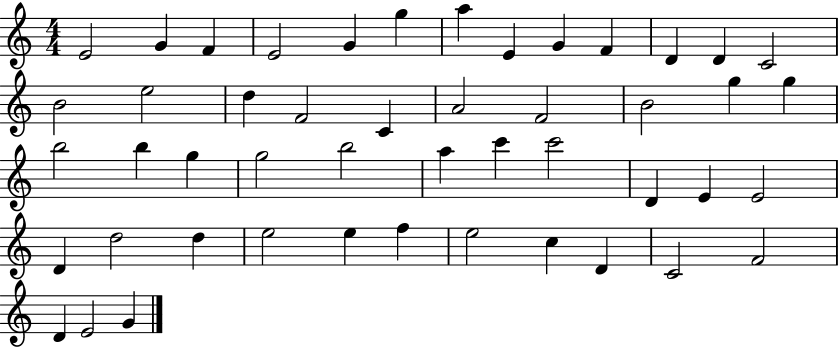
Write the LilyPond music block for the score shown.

{
  \clef treble
  \numericTimeSignature
  \time 4/4
  \key c \major
  e'2 g'4 f'4 | e'2 g'4 g''4 | a''4 e'4 g'4 f'4 | d'4 d'4 c'2 | \break b'2 e''2 | d''4 f'2 c'4 | a'2 f'2 | b'2 g''4 g''4 | \break b''2 b''4 g''4 | g''2 b''2 | a''4 c'''4 c'''2 | d'4 e'4 e'2 | \break d'4 d''2 d''4 | e''2 e''4 f''4 | e''2 c''4 d'4 | c'2 f'2 | \break d'4 e'2 g'4 | \bar "|."
}